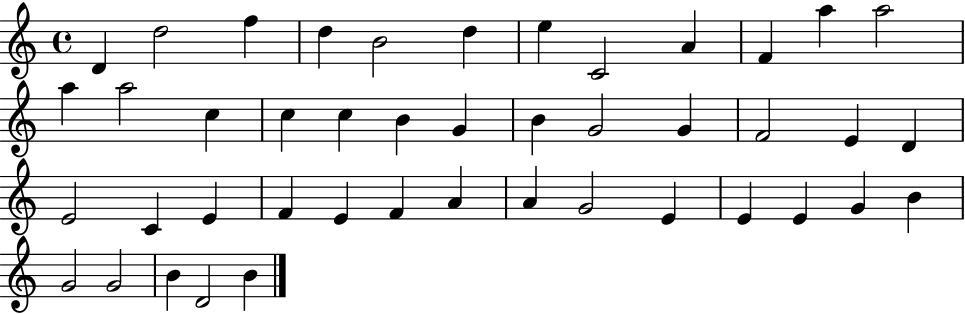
D4/q D5/h F5/q D5/q B4/h D5/q E5/q C4/h A4/q F4/q A5/q A5/h A5/q A5/h C5/q C5/q C5/q B4/q G4/q B4/q G4/h G4/q F4/h E4/q D4/q E4/h C4/q E4/q F4/q E4/q F4/q A4/q A4/q G4/h E4/q E4/q E4/q G4/q B4/q G4/h G4/h B4/q D4/h B4/q